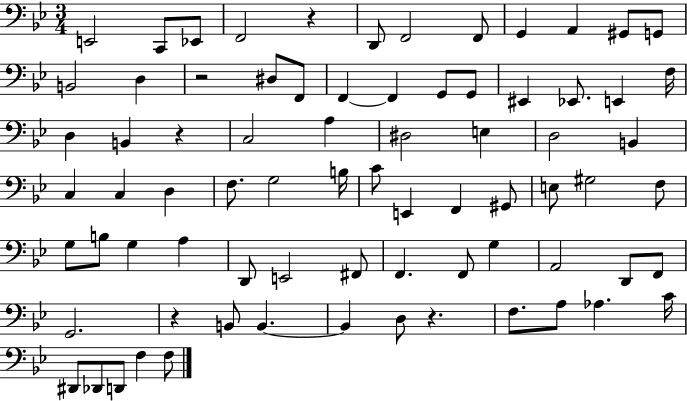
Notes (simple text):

E2/h C2/e Eb2/e F2/h R/q D2/e F2/h F2/e G2/q A2/q G#2/e G2/e B2/h D3/q R/h D#3/e F2/e F2/q F2/q G2/e G2/e E#2/q Eb2/e. E2/q F3/s D3/q B2/q R/q C3/h A3/q D#3/h E3/q D3/h B2/q C3/q C3/q D3/q F3/e. G3/h B3/s C4/e E2/q F2/q G#2/e E3/e G#3/h F3/e G3/e B3/e G3/q A3/q D2/e E2/h F#2/e F2/q. F2/e G3/q A2/h D2/e F2/e G2/h. R/q B2/e B2/q. B2/q D3/e R/q. F3/e. A3/e Ab3/q. C4/s D#2/e Db2/e D2/e F3/q F3/e